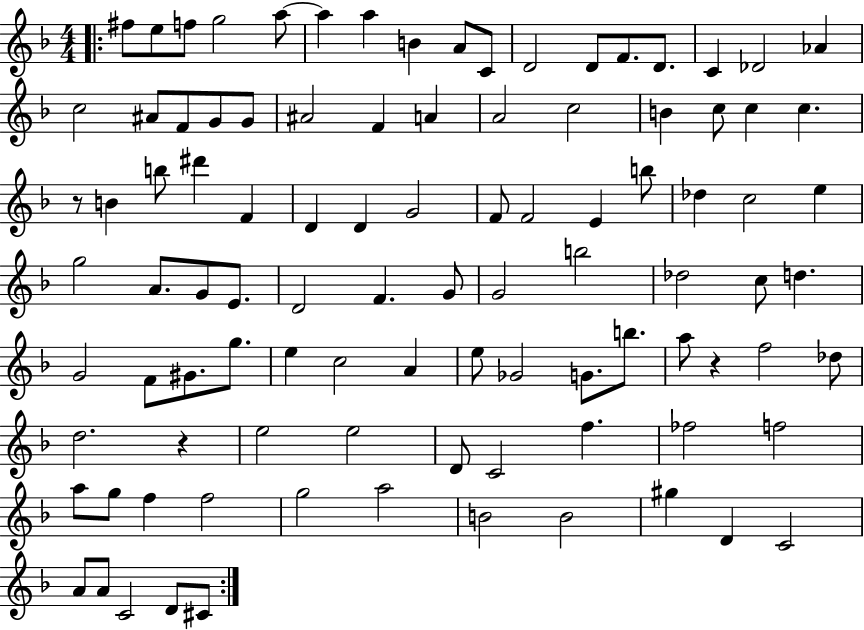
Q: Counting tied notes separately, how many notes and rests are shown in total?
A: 98